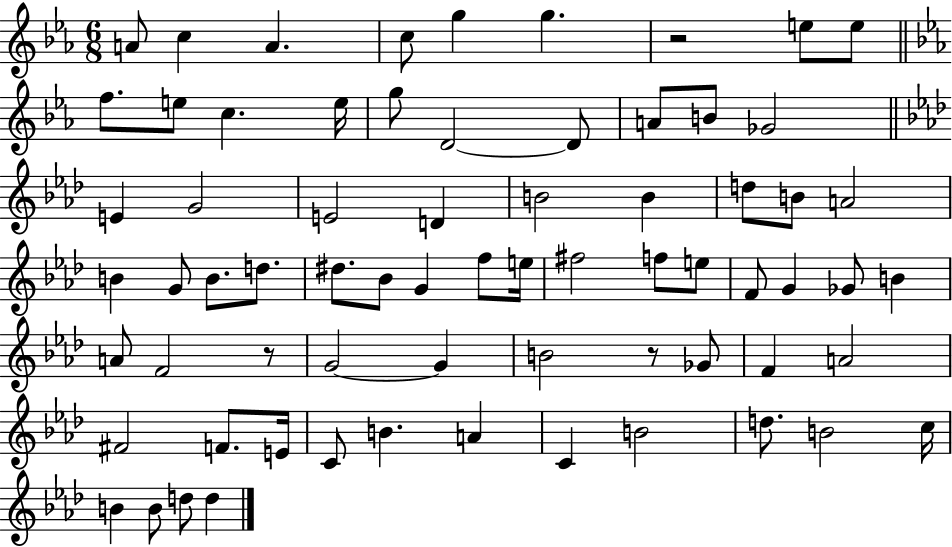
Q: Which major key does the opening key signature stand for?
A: Eb major